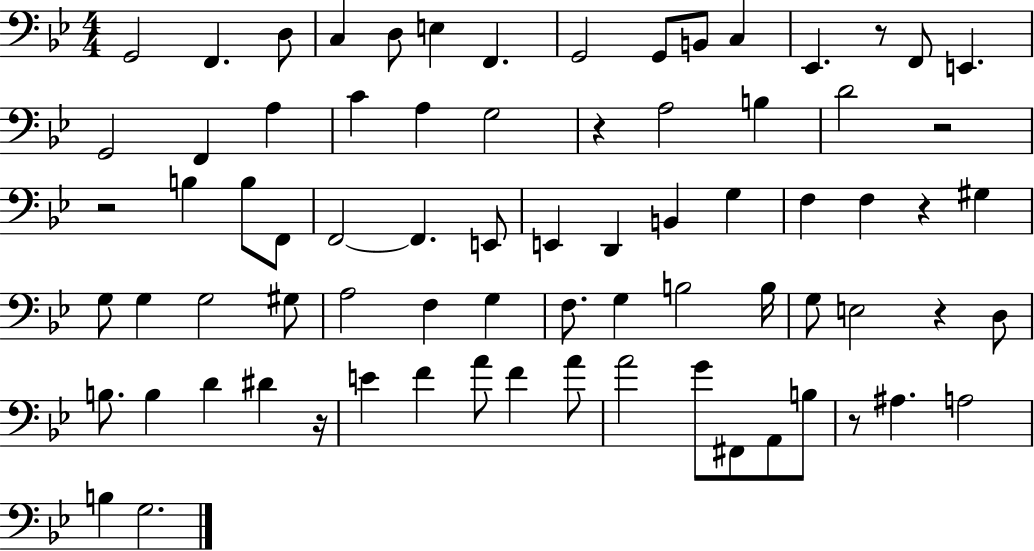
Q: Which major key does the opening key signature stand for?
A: Bb major